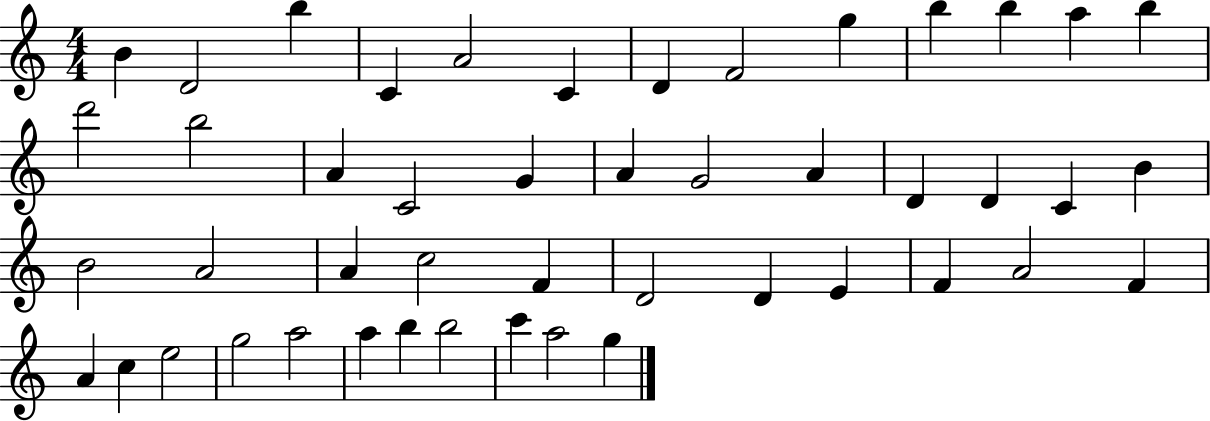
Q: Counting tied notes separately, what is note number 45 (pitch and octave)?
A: C6